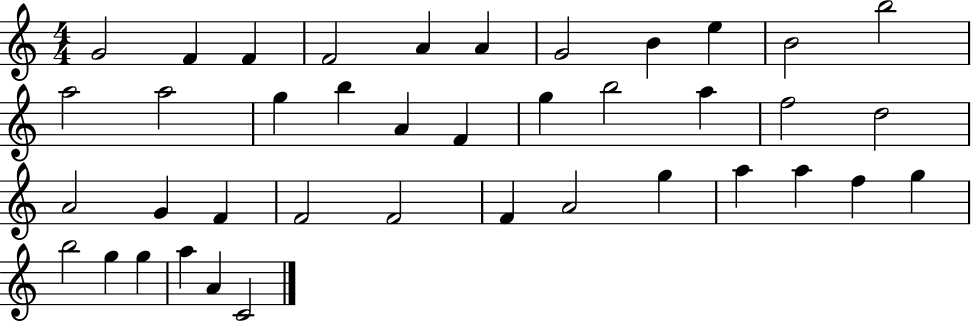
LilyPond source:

{
  \clef treble
  \numericTimeSignature
  \time 4/4
  \key c \major
  g'2 f'4 f'4 | f'2 a'4 a'4 | g'2 b'4 e''4 | b'2 b''2 | \break a''2 a''2 | g''4 b''4 a'4 f'4 | g''4 b''2 a''4 | f''2 d''2 | \break a'2 g'4 f'4 | f'2 f'2 | f'4 a'2 g''4 | a''4 a''4 f''4 g''4 | \break b''2 g''4 g''4 | a''4 a'4 c'2 | \bar "|."
}